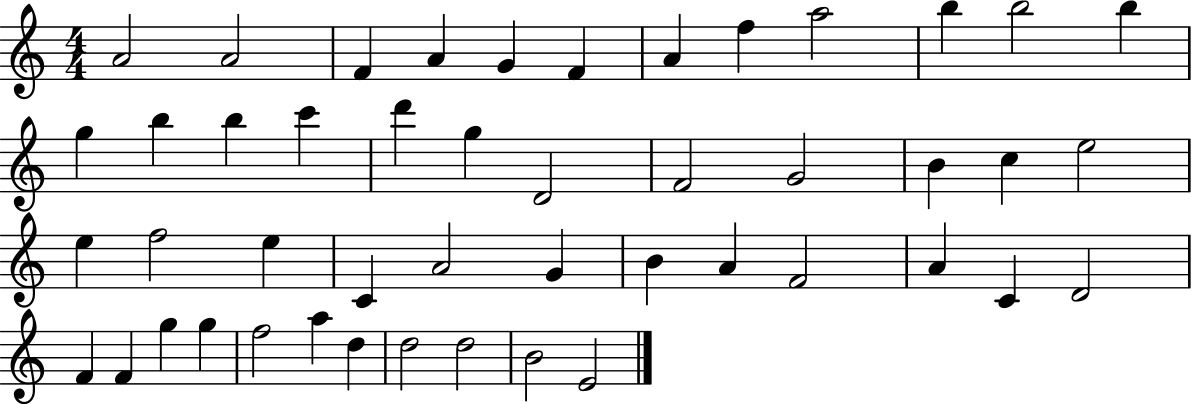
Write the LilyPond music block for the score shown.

{
  \clef treble
  \numericTimeSignature
  \time 4/4
  \key c \major
  a'2 a'2 | f'4 a'4 g'4 f'4 | a'4 f''4 a''2 | b''4 b''2 b''4 | \break g''4 b''4 b''4 c'''4 | d'''4 g''4 d'2 | f'2 g'2 | b'4 c''4 e''2 | \break e''4 f''2 e''4 | c'4 a'2 g'4 | b'4 a'4 f'2 | a'4 c'4 d'2 | \break f'4 f'4 g''4 g''4 | f''2 a''4 d''4 | d''2 d''2 | b'2 e'2 | \break \bar "|."
}